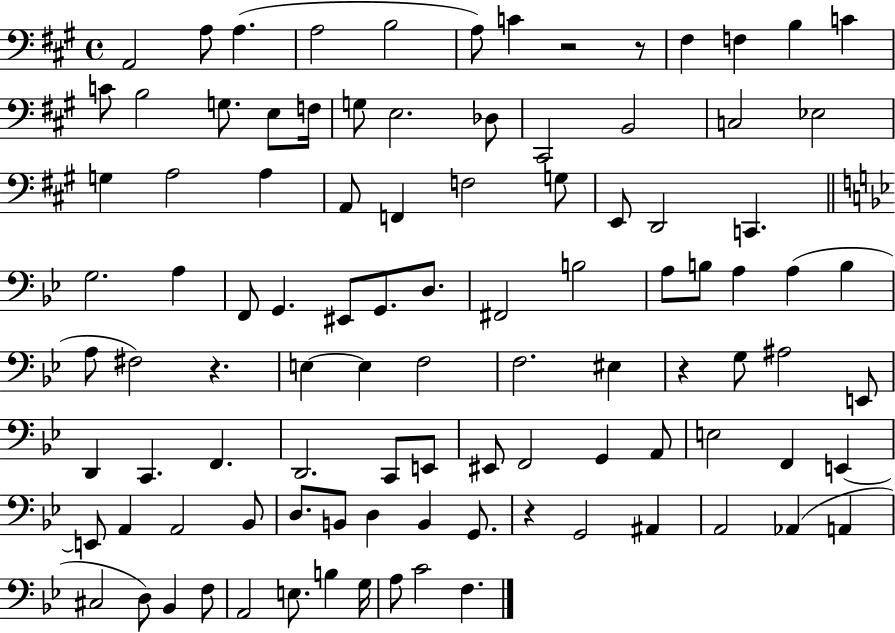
X:1
T:
M:C
L:1/8
K:A clef=bass
A,,4 A, (A,3 | A,4 B,4 | A,) =C2 z4 z | F,2 =F,2 B,2 =C2 |
=C B,4 =G,3/2 E, =F,/2 | =G, E,6 _D, | C,,4 B,,4 | =C,4 _E,4 |
=G,2 A,4 A,2 | A,, =F,,2 =F,4 =G, | E,, D,,4 =C,,3 ||
K:Bb clef=bass
G,6 A,2 | F,, G,,3 ^E,, G,,3/2 D,3/2 | ^F,,4 =B,4 | A, =B, A,2 (A,2 =B,2 |
A, ^F,4) z3 | =E,2- =E,2 F,4 | F,6 ^E,2 | z2 G, ^A,4 =E,, |
D,,2 C,,3 F,,3 | D,,6 C,, =E,, | ^E,, F,,4 G,,2 A,, | =E,4 F,,2 =E,,2- |
=E,, A,,2 A,,4 B,, | D,3/2 =B,, D,2 =B,,2 G,,3/2 | z2 G,,4 ^A,,2 | A,,4 (_A,,2 =A,,2 |
^C,4 D,) B,,2 F, | A,,4 =E,3/2 =B,2 G,/2 | A, C4 F,3 |]